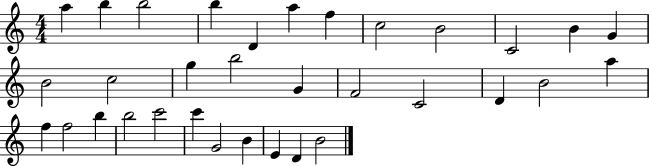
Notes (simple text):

A5/q B5/q B5/h B5/q D4/q A5/q F5/q C5/h B4/h C4/h B4/q G4/q B4/h C5/h G5/q B5/h G4/q F4/h C4/h D4/q B4/h A5/q F5/q F5/h B5/q B5/h C6/h C6/q G4/h B4/q E4/q D4/q B4/h